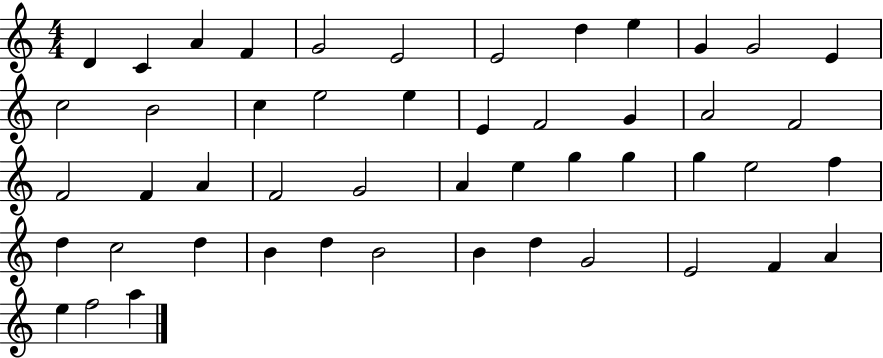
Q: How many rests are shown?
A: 0